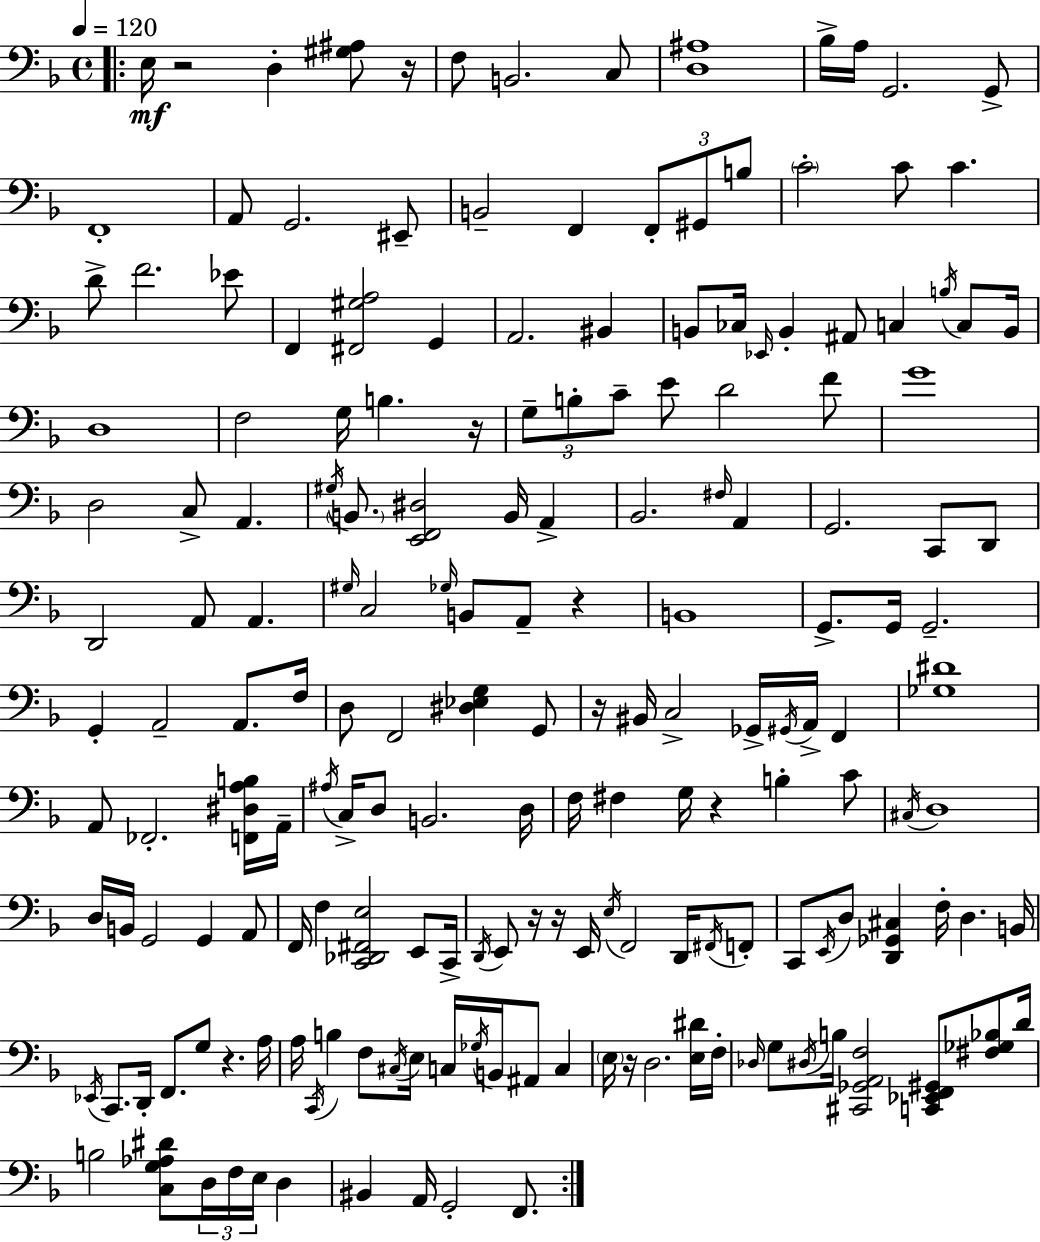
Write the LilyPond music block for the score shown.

{
  \clef bass
  \time 4/4
  \defaultTimeSignature
  \key d \minor
  \tempo 4 = 120
  \repeat volta 2 { \bar ".|:" e16\mf r2 d4-. <gis ais>8 r16 | f8 b,2. c8 | <d ais>1 | bes16-> a16 g,2. g,8-> | \break f,1-. | a,8 g,2. eis,8-- | b,2-- f,4 \tuplet 3/2 { f,8-. gis,8 b8 } | \parenthesize c'2-. c'8 c'4. | \break d'8-> f'2. ees'8 | f,4 <fis, gis a>2 g,4 | a,2. bis,4 | b,8 ces16 \grace { ees,16 } b,4-. ais,8 c4 \acciaccatura { b16 } c8 b,16 | \break d1 | f2 g16 b4. r16 | \tuplet 3/2 { g8-- b8-. c'8-- } e'8 d'2 f'8 | g'1 | \break d2 c8-> a,4. | \acciaccatura { gis16 } \parenthesize b,8. <e, f, dis>2 b,16 a,4-> | bes,2. \grace { fis16 } a,4 | g,2. c,8 d,8 | \break d,2 a,8 a,4. | \grace { gis16 } c2 \grace { ges16 } b,8 a,8-- r4 | b,1 | g,8.-> g,16 g,2.-- | \break g,4-. a,2-- a,8. f16 | d8 f,2 <dis ees g>4 g,8 | r16 bis,16 c2-> ges,16-> \acciaccatura { gis,16 } a,16-> f,4 | <ges dis'>1 | \break a,8 fes,2.-. <f, dis a b>16 a,16-- | \acciaccatura { ais16 } c16-> d8 b,2. d16 | f16 fis4 g16 r4 b4-. c'8 | \acciaccatura { cis16 } d1 | \break d16 b,16 g,2 g,4 a,8 | f,16 f4 <c, des, fis, e>2 e,8 c,16-> | \acciaccatura { d,16 } e,8 r16 r16 e,16 \acciaccatura { e16 } f,2 d,16 \acciaccatura { fis,16 } f,8-. | c,8 \acciaccatura { e,16 } d8 <d, ges, cis>4 f16-. d4. b,16 | \break \acciaccatura { ees,16 } c,8. d,16-. f,8. g8 r4. a16 | a16 \acciaccatura { c,16 } b4 f8 \acciaccatura { cis16 } e16 c16 \acciaccatura { ges16 } b,16 ais,8 c4 | \parenthesize e16 r16 d2. <e dis'>16 f16-. | \grace { des16 } g8 \acciaccatura { dis16 } b16 <cis, ges, a, f>2 <c, ees, f, gis,>8 <fis ges bes>8 d'16 | \break b2 <c g aes dis'>8 \tuplet 3/2 { d16 f16 e16 } d4 | bis,4 a,16 g,2-. f,8. | }
}